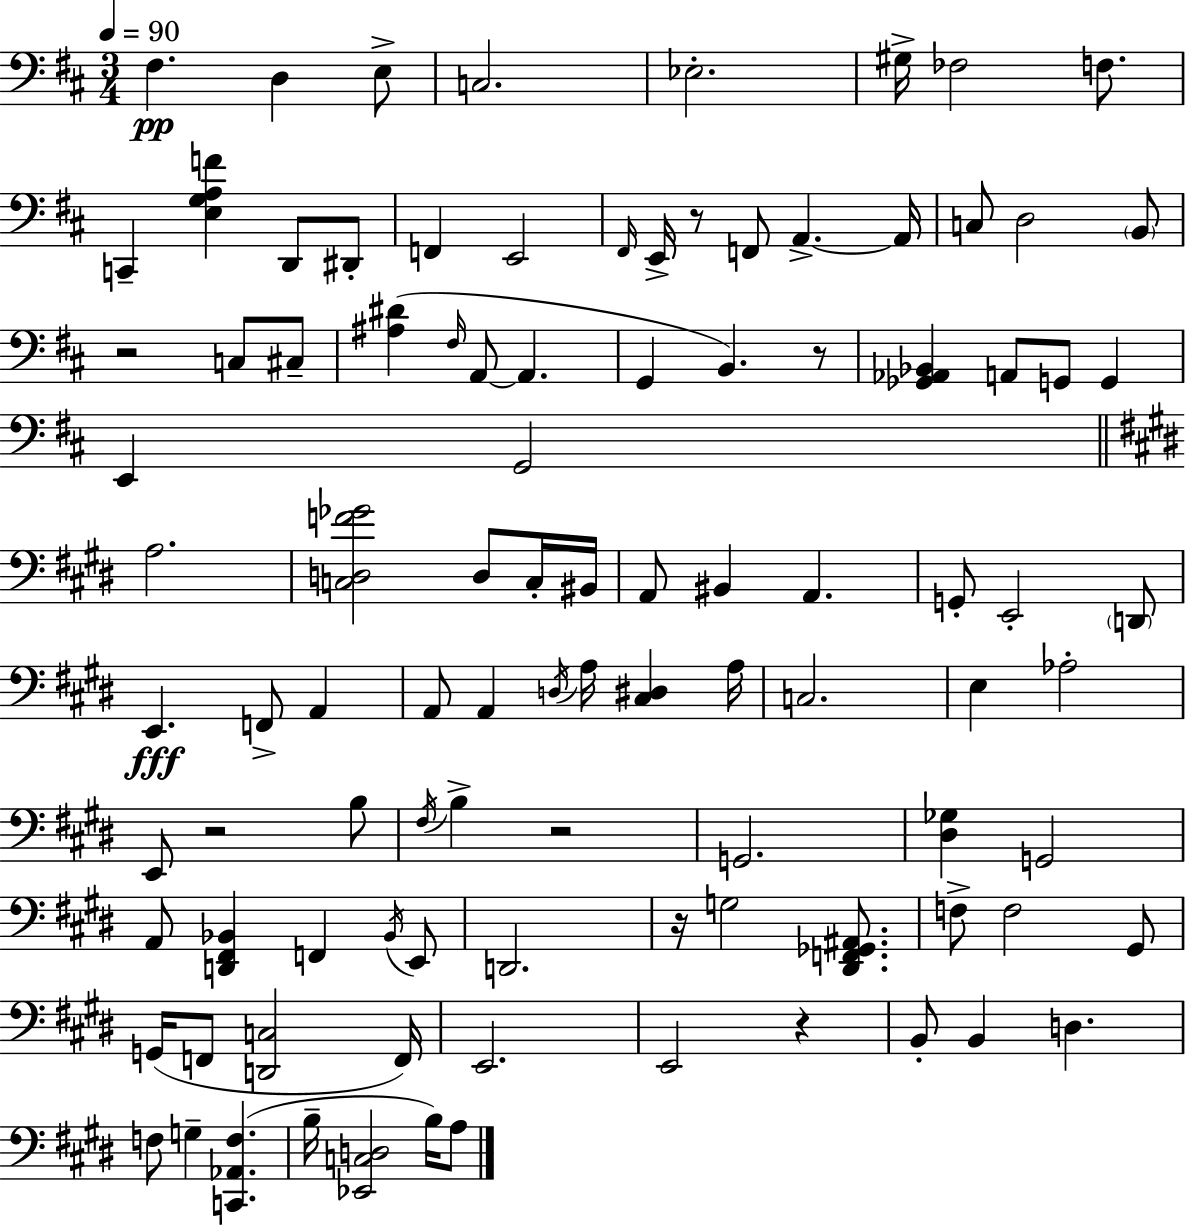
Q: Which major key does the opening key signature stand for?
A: D major